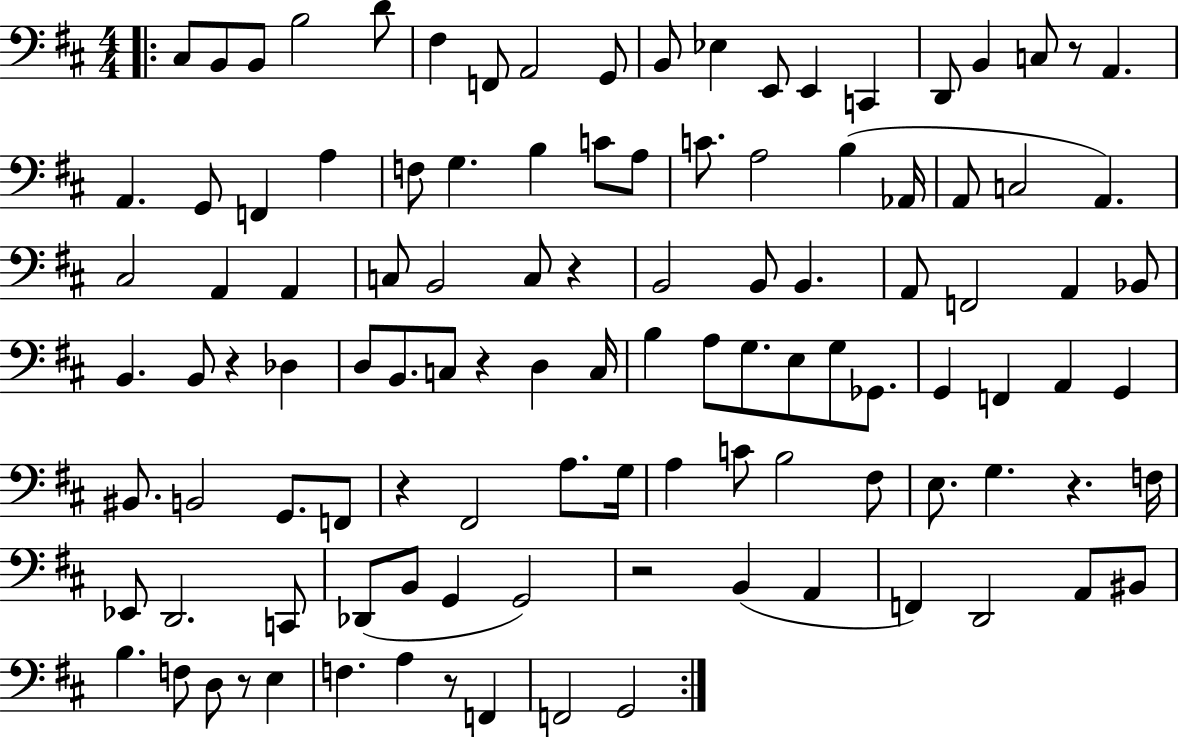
{
  \clef bass
  \numericTimeSignature
  \time 4/4
  \key d \major
  \repeat volta 2 { \bar ".|:" cis8 b,8 b,8 b2 d'8 | fis4 f,8 a,2 g,8 | b,8 ees4 e,8 e,4 c,4 | d,8 b,4 c8 r8 a,4. | \break a,4. g,8 f,4 a4 | f8 g4. b4 c'8 a8 | c'8. a2 b4( aes,16 | a,8 c2 a,4.) | \break cis2 a,4 a,4 | c8 b,2 c8 r4 | b,2 b,8 b,4. | a,8 f,2 a,4 bes,8 | \break b,4. b,8 r4 des4 | d8 b,8. c8 r4 d4 c16 | b4 a8 g8. e8 g8 ges,8. | g,4 f,4 a,4 g,4 | \break bis,8. b,2 g,8. f,8 | r4 fis,2 a8. g16 | a4 c'8 b2 fis8 | e8. g4. r4. f16 | \break ees,8 d,2. c,8 | des,8( b,8 g,4 g,2) | r2 b,4( a,4 | f,4) d,2 a,8 bis,8 | \break b4. f8 d8 r8 e4 | f4. a4 r8 f,4 | f,2 g,2 | }
}